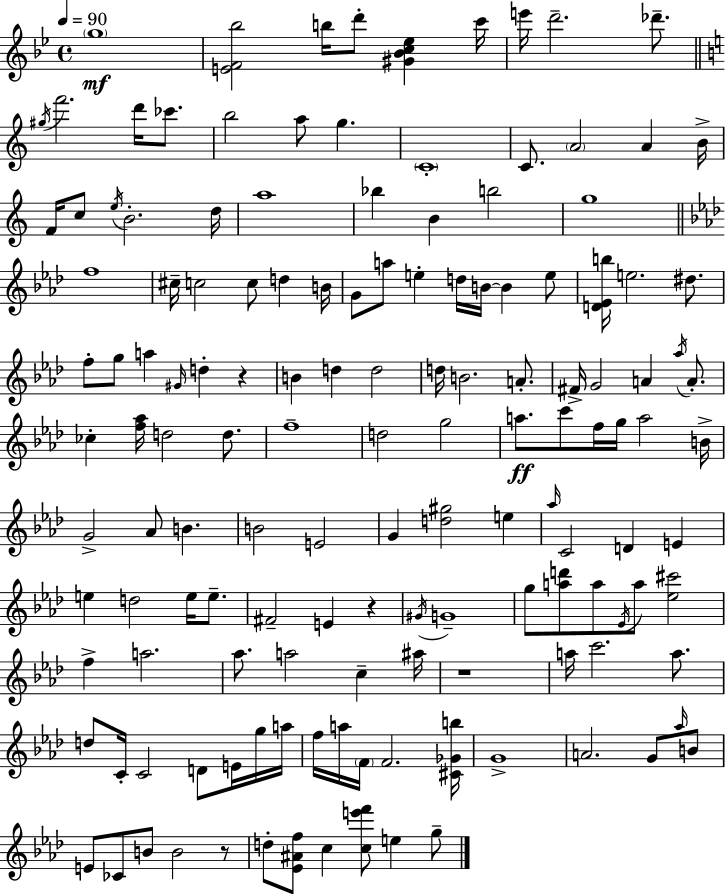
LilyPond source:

{
  \clef treble
  \time 4/4
  \defaultTimeSignature
  \key bes \major
  \tempo 4 = 90
  \parenthesize g''1\mf | <e' f' bes''>2 b''16 d'''8-. <gis' bes' c'' ees''>4 c'''16 | e'''16 d'''2.-- des'''8.-- | \bar "||" \break \key c \major \acciaccatura { gis''16 } f'''2. d'''16 ces'''8. | b''2 a''8 g''4. | \parenthesize c'1-. | c'8. \parenthesize a'2 a'4 b'16-> | \break f'16 c''8 \acciaccatura { e''16 } b'2.-. d''16 | a''1 | bes''4 b'4 b''2 | g''1 | \break \bar "||" \break \key aes \major f''1 | cis''16-- c''2 c''8 d''4 b'16 | g'8 a''8 e''4-. d''16 b'16~ b'4 e''8 | <d' ees' b''>16 e''2. dis''8. | \break f''8-. g''8 a''4 \grace { gis'16 } d''4-. r4 | b'4 d''4 d''2 | d''16 b'2. a'8.-. | fis'16-> g'2 a'4 \acciaccatura { aes''16 } a'8.-. | \break ces''4-. <f'' aes''>16 d''2 d''8. | f''1-- | d''2 g''2 | a''8.\ff c'''8 f''16 g''16 a''2 b'16-> | \break g'2-> aes'8 b'4. | b'2 e'2 | g'4 <d'' gis''>2 e''4 | \grace { aes''16 } c'2 d'4 e'4 | \break e''4 d''2 e''16 e''8.-- | fis'2-- e'4 r4 | \acciaccatura { gis'16 } g'1-- | g''8 <a'' d'''>8 a''8 \acciaccatura { ees'16 } a''8 <ees'' cis'''>2 | \break f''4-> a''2. | aes''8. a''2 c''4-- ais''16 | r1 | a''16 c'''2. a''8. | \break d''8 c'16-. c'2 d'8 e'16 g''16 a''16 | f''16 a''16 \parenthesize f'16 f'2. <cis' ges' b''>16 | g'1-> | a'2. g'8 \grace { aes''16 } b'8 | \break e'8 ces'8 b'8 b'2 r8 | d''8-. <ees' ais' f''>8 c''4 <c'' e''' f'''>8 e''4 g''8-- | \bar "|."
}